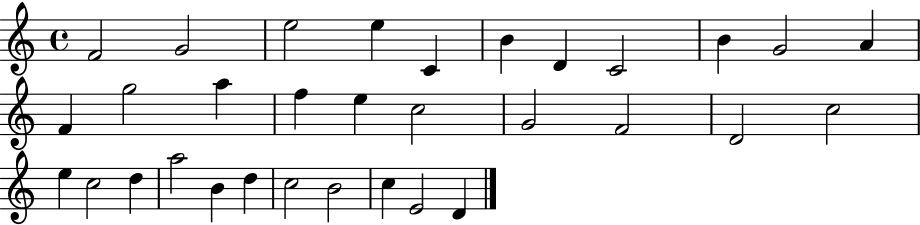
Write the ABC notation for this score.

X:1
T:
M:C
L:1/8
K:C
F4 G4 | e4 e2 C2 | B2 D2 C4 | B2 G4 A2 |
F2 g4 a2 | f2 e2 c4 | G4 F4 | D4 c4 |
e2 c4 d2 | a4 B2 d2 | c4 B4 | c2 E4 D2 |]